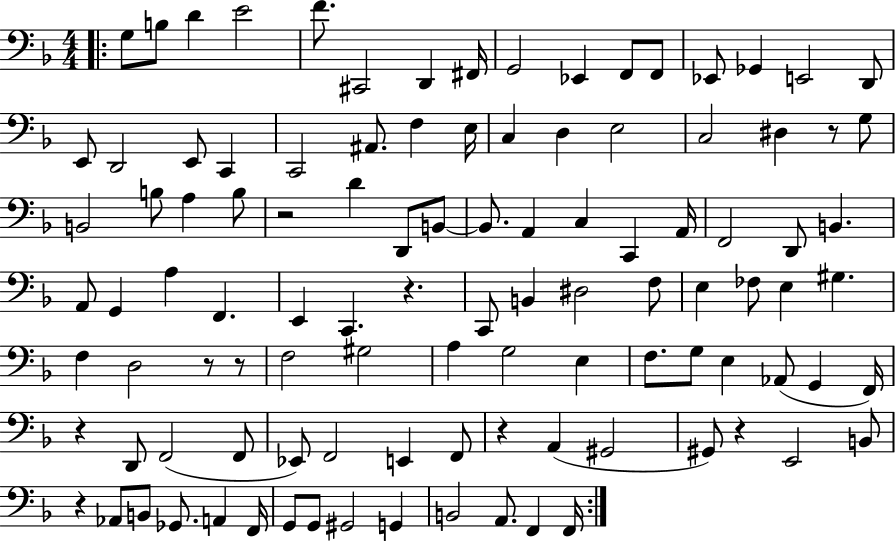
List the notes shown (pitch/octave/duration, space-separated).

G3/e B3/e D4/q E4/h F4/e. C#2/h D2/q F#2/s G2/h Eb2/q F2/e F2/e Eb2/e Gb2/q E2/h D2/e E2/e D2/h E2/e C2/q C2/h A#2/e. F3/q E3/s C3/q D3/q E3/h C3/h D#3/q R/e G3/e B2/h B3/e A3/q B3/e R/h D4/q D2/e B2/e B2/e. A2/q C3/q C2/q A2/s F2/h D2/e B2/q. A2/e G2/q A3/q F2/q. E2/q C2/q. R/q. C2/e B2/q D#3/h F3/e E3/q Fb3/e E3/q G#3/q. F3/q D3/h R/e R/e F3/h G#3/h A3/q G3/h E3/q F3/e. G3/e E3/q Ab2/e G2/q F2/s R/q D2/e F2/h F2/e Eb2/e F2/h E2/q F2/e R/q A2/q G#2/h G#2/e R/q E2/h B2/e R/q Ab2/e B2/e Gb2/e. A2/q F2/s G2/e G2/e G#2/h G2/q B2/h A2/e. F2/q F2/s